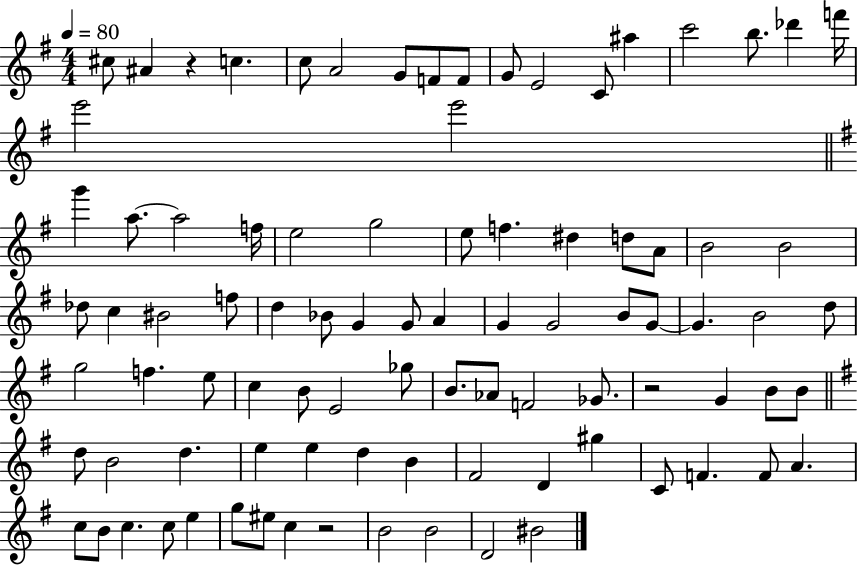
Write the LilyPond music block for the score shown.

{
  \clef treble
  \numericTimeSignature
  \time 4/4
  \key g \major
  \tempo 4 = 80
  cis''8 ais'4 r4 c''4. | c''8 a'2 g'8 f'8 f'8 | g'8 e'2 c'8 ais''4 | c'''2 b''8. des'''4 f'''16 | \break e'''2 e'''2 | \bar "||" \break \key g \major g'''4 a''8.~ a''2 f''16 | e''2 g''2 | e''8 f''4. dis''4 d''8 a'8 | b'2 b'2 | \break des''8 c''4 bis'2 f''8 | d''4 bes'8 g'4 g'8 a'4 | g'4 g'2 b'8 g'8~ | g'4. b'2 d''8 | \break g''2 f''4. e''8 | c''4 b'8 e'2 ges''8 | b'8. aes'8 f'2 ges'8. | r2 g'4 b'8 b'8 | \break \bar "||" \break \key g \major d''8 b'2 d''4. | e''4 e''4 d''4 b'4 | fis'2 d'4 gis''4 | c'8 f'4. f'8 a'4. | \break c''8 b'8 c''4. c''8 e''4 | g''8 eis''8 c''4 r2 | b'2 b'2 | d'2 bis'2 | \break \bar "|."
}